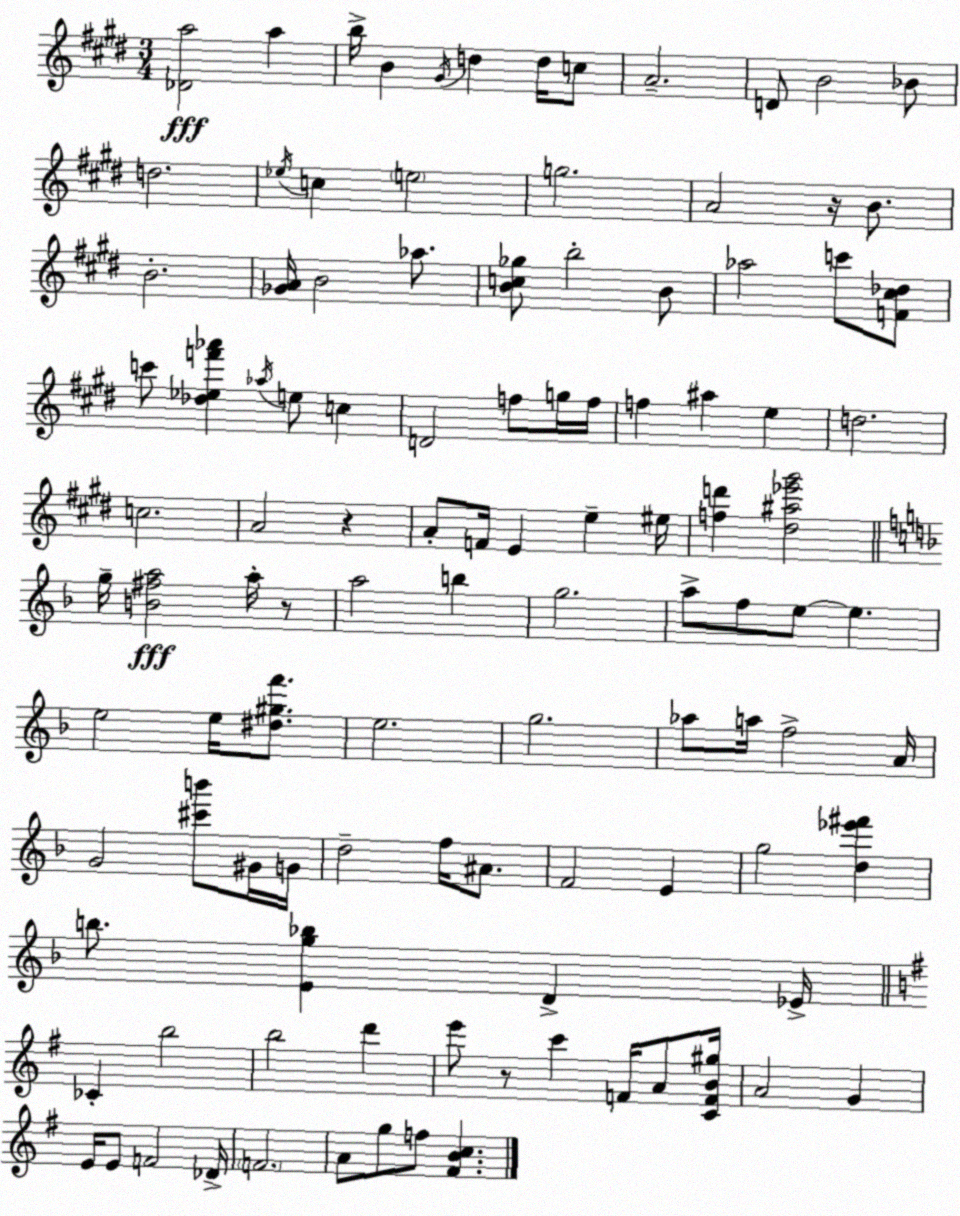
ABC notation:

X:1
T:
M:3/4
L:1/8
K:E
!fff![_Da]4 a2 | !accent!b/2 B2 {/G/2} =d2 =d/2 =c | !tenuto!A6 | =D B4 _B |
=d6 | {/_e/2} =c2 =e4 | =g6 | A4 z/2 B3/2 |
.B6 | [_GA]/2 B4 _a3/2 | [B=c_g] .b4 B | _a4 =c' [=F^c_d] |
=c' [_d_e=f'_a']2 {/_a/2} =e =c2 | =D4 =f =g/2 =f/2 | =f2 ^a2 e2 | =d6 |
=c6 | A4 z2 | .A =F/2 E2 !tenuto!e2 ^e/2 | [=f=d']2 [^d^a_e'g']4 ||
K:F
!tenuto!g/2 !fff![=B^fa]4 .a/2 z | a4 =b2 | g6 | !accent!a f e- e3 |
e4 e/2 [^d^gf']3/2 | e6 | g6 | _a =a/2 !accent!f4 =A/2 |
G4 [^c'=b'] ^G/2 =G/2 | !tenuto!d4 f/2 ^A3/2 | F4 E2 | g4 [d_e'^f']2 |
=b3/2 [Eg_b]2 !accent!D2 !accent!_E/2 ||
K:G
._C2 b4 | b4 d'2 | e' z c'2 =F/2 A [C=FB^g]/2 | A4 G2 |
E/2 E =F4 !accent!_D/2 | =F6 | A g =f [^FBc]3 |]